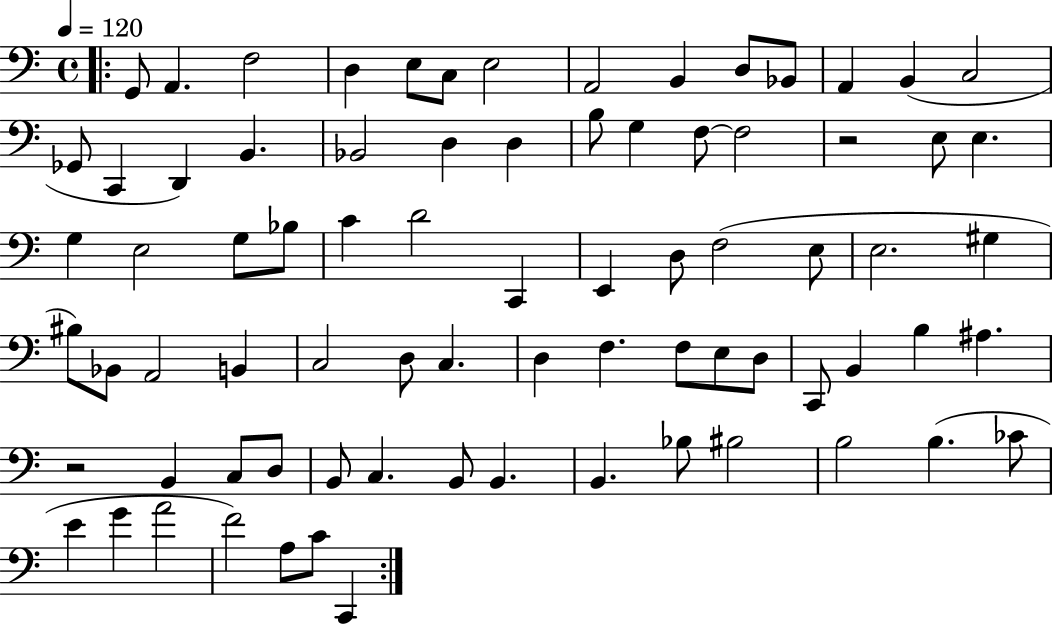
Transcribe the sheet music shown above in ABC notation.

X:1
T:
M:C
L:1/8
Q:1/4=120
K:C clef=bass
|: G,, A,,3 F,4 | D,2 E, C, E,4 | A,,4 B,,2 D, _B,, | A,,2 (B,,2 C,4 |
_G,, C,,2 D,,2) B,,3 | _B,,4 D,2 D,2 | B, G,2 F,- F,4 | z4 E, E,3 |
G,2 E,4 G, _B, | C2 D4 C,,2 | E,,2 D, (F,4 E, | E,6 ^G,2 |
^B,) _B,, A,,4 =B,,2 | C,4 D, C,3 | D,2 F,3 F, E, D, | C,, B,,2 B,2 ^A,3 |
z4 B,,2 C, D, | B,, C,3 B,, B,,3 | B,,3 _B, ^B,4 | B,4 (B,3 _C |
E2 G2 A4 | F4) A, C C,,2 :|